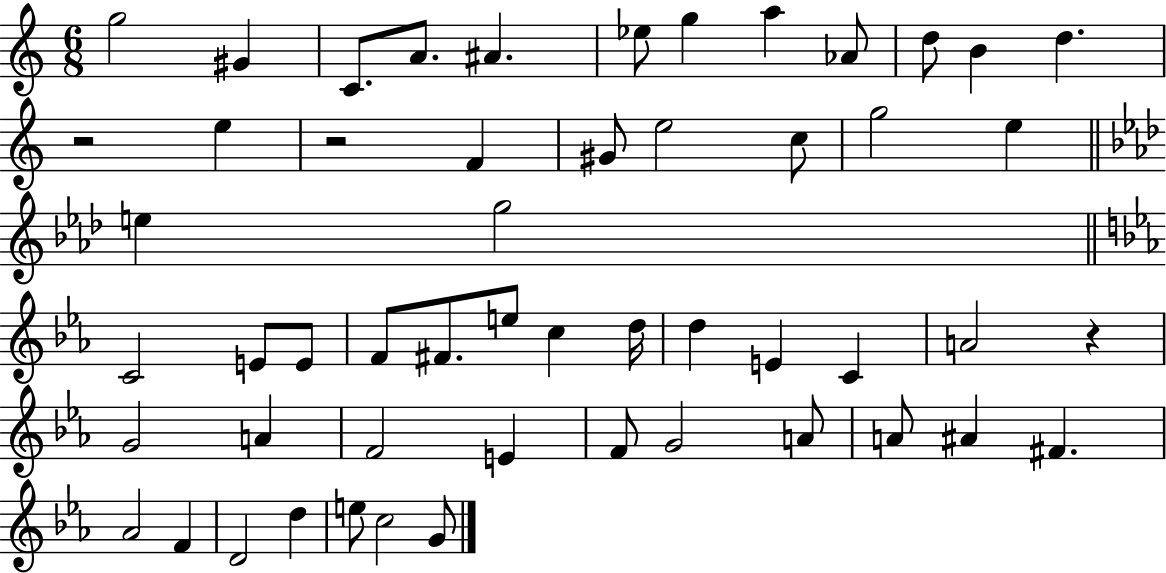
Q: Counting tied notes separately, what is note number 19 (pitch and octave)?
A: E5